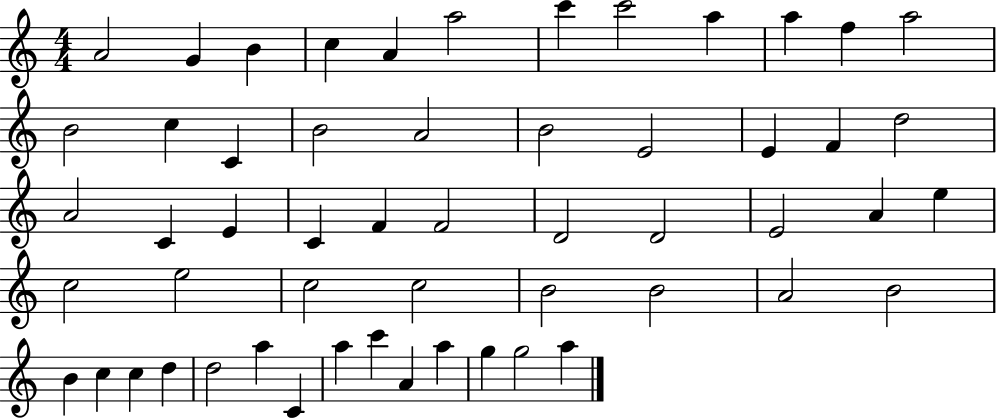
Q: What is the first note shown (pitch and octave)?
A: A4